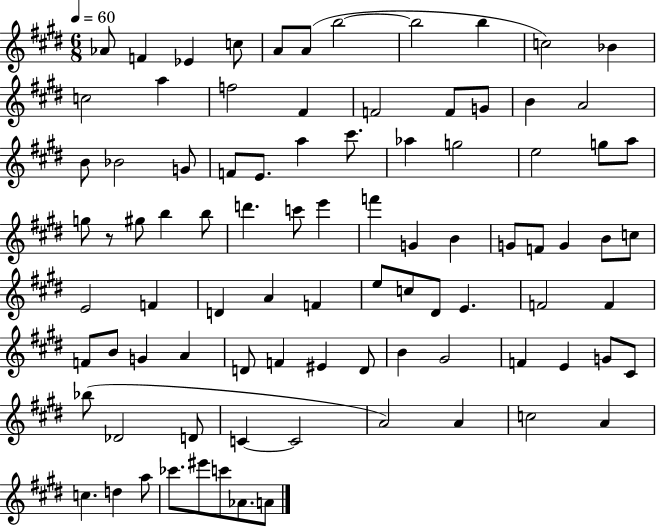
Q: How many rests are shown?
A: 1